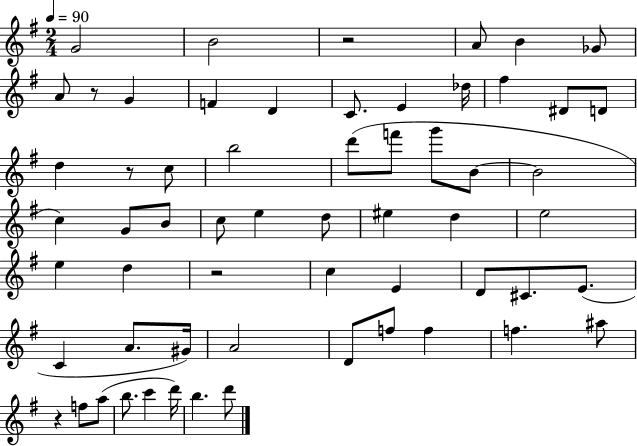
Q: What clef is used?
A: treble